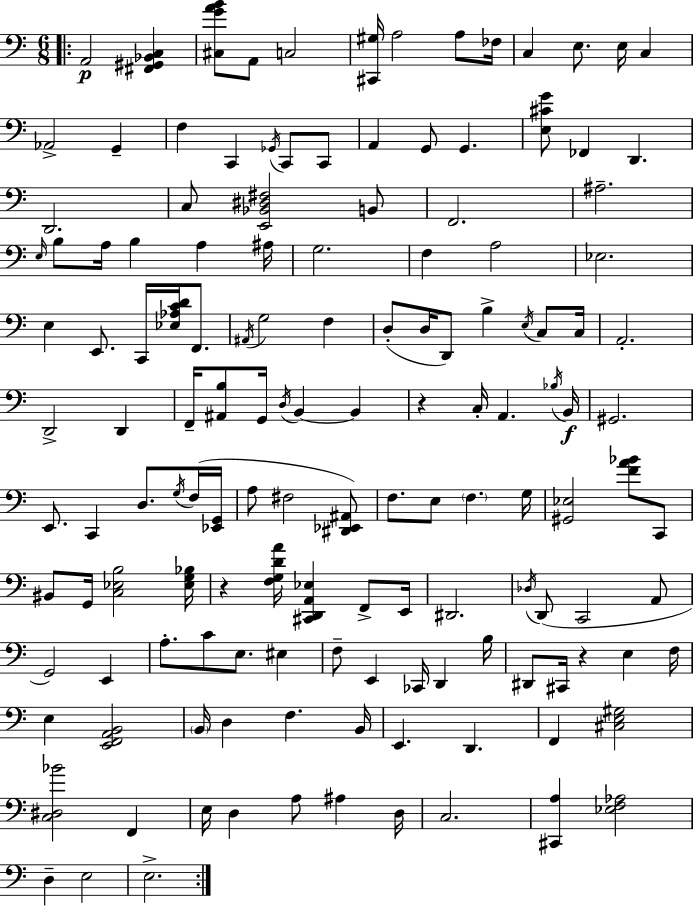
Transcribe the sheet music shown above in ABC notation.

X:1
T:
M:6/8
L:1/8
K:Am clef=bass
|: !p!A,,4 [^F,,^G,,_B,,C,]2 | [^C,GAB] A,, =C,4 | [^C,,^G,]/2 A,4 A, _F,/2 | C,2 E,3/2 E,/2 C,2 |
!accent!_A,,4 !tenuto!G,,2 | F,2 C,,2 {/_G,,/2} C,, C,, | A,,2 G,, G,,3 | [E,^CG] _F,,2 D,,3 |
D,,6 | C, [E,,_B,,^D,^F,]4 =B,, | F,,6 | !tenuto!^A,6 |
{E,/2} B, A,/2 B,2 A,2 ^A,/2 | G,6 | F,2 A,4 | _E,6 |
E,2 E,,3/2 C,,/2 [_E,_A,CD]/2 F,,3/2 | {/^A,,/2} G,4 F,2 | (.D, D,/2 D,,) !accent!B,2 {/E,/2} C, C,/2 | .A,,6 |
!accent!D,,4 D,,2 | !tenuto!F,,/2 [^A,,B,] G,,/2 {/D,/2} B,,2- B,,2 | z2 .C,/2 A,,3 {/_B,/2} !f!=B,,/2 | ^G,,6 |
E,,3/2 C,,2 D,3/2 {/G,/2} (F,/2 [_E,,G,,]/2 | A, ^F,4 [^D,,_E,,^A,,]) | F,3/2 E, F,3 G,/2 | [^G,,_E,]4 [FA_B] C,, |
^B,, G,,/2 [C,_E,=B,]4 [_E,G,_B,]/2 | z2 [F,G,DA]/2 [^C,,D,,A,,_E,]2 !accent!F,, =E,,/2 | ^D,,6 | {/_D,/2} (=D,, C,,4 A,, |
G,,4) E,,2 | .A,3/2 C E,3/2 ^E,2 | !tenuto!F, E,,2 _C,,/2 D,,2 B,/2 | ^D,, ^C,,/2 z2 E,2 F,/2 |
E,2 [E,,F,,A,,B,,]4 | B,,/2 D,2 F,3 B,,/2 | E,,3 D,,3 | F,,2 [^C,E,^G,]4 |
[C,^D,_B]4 F,,2 | E,/2 D,2 A, ^A,2 D,/2 | C,6 | [^C,,A,]2 [_E,F,_A,]4 |
!tenuto!D,2 E,4 | !accent!E,6 :|